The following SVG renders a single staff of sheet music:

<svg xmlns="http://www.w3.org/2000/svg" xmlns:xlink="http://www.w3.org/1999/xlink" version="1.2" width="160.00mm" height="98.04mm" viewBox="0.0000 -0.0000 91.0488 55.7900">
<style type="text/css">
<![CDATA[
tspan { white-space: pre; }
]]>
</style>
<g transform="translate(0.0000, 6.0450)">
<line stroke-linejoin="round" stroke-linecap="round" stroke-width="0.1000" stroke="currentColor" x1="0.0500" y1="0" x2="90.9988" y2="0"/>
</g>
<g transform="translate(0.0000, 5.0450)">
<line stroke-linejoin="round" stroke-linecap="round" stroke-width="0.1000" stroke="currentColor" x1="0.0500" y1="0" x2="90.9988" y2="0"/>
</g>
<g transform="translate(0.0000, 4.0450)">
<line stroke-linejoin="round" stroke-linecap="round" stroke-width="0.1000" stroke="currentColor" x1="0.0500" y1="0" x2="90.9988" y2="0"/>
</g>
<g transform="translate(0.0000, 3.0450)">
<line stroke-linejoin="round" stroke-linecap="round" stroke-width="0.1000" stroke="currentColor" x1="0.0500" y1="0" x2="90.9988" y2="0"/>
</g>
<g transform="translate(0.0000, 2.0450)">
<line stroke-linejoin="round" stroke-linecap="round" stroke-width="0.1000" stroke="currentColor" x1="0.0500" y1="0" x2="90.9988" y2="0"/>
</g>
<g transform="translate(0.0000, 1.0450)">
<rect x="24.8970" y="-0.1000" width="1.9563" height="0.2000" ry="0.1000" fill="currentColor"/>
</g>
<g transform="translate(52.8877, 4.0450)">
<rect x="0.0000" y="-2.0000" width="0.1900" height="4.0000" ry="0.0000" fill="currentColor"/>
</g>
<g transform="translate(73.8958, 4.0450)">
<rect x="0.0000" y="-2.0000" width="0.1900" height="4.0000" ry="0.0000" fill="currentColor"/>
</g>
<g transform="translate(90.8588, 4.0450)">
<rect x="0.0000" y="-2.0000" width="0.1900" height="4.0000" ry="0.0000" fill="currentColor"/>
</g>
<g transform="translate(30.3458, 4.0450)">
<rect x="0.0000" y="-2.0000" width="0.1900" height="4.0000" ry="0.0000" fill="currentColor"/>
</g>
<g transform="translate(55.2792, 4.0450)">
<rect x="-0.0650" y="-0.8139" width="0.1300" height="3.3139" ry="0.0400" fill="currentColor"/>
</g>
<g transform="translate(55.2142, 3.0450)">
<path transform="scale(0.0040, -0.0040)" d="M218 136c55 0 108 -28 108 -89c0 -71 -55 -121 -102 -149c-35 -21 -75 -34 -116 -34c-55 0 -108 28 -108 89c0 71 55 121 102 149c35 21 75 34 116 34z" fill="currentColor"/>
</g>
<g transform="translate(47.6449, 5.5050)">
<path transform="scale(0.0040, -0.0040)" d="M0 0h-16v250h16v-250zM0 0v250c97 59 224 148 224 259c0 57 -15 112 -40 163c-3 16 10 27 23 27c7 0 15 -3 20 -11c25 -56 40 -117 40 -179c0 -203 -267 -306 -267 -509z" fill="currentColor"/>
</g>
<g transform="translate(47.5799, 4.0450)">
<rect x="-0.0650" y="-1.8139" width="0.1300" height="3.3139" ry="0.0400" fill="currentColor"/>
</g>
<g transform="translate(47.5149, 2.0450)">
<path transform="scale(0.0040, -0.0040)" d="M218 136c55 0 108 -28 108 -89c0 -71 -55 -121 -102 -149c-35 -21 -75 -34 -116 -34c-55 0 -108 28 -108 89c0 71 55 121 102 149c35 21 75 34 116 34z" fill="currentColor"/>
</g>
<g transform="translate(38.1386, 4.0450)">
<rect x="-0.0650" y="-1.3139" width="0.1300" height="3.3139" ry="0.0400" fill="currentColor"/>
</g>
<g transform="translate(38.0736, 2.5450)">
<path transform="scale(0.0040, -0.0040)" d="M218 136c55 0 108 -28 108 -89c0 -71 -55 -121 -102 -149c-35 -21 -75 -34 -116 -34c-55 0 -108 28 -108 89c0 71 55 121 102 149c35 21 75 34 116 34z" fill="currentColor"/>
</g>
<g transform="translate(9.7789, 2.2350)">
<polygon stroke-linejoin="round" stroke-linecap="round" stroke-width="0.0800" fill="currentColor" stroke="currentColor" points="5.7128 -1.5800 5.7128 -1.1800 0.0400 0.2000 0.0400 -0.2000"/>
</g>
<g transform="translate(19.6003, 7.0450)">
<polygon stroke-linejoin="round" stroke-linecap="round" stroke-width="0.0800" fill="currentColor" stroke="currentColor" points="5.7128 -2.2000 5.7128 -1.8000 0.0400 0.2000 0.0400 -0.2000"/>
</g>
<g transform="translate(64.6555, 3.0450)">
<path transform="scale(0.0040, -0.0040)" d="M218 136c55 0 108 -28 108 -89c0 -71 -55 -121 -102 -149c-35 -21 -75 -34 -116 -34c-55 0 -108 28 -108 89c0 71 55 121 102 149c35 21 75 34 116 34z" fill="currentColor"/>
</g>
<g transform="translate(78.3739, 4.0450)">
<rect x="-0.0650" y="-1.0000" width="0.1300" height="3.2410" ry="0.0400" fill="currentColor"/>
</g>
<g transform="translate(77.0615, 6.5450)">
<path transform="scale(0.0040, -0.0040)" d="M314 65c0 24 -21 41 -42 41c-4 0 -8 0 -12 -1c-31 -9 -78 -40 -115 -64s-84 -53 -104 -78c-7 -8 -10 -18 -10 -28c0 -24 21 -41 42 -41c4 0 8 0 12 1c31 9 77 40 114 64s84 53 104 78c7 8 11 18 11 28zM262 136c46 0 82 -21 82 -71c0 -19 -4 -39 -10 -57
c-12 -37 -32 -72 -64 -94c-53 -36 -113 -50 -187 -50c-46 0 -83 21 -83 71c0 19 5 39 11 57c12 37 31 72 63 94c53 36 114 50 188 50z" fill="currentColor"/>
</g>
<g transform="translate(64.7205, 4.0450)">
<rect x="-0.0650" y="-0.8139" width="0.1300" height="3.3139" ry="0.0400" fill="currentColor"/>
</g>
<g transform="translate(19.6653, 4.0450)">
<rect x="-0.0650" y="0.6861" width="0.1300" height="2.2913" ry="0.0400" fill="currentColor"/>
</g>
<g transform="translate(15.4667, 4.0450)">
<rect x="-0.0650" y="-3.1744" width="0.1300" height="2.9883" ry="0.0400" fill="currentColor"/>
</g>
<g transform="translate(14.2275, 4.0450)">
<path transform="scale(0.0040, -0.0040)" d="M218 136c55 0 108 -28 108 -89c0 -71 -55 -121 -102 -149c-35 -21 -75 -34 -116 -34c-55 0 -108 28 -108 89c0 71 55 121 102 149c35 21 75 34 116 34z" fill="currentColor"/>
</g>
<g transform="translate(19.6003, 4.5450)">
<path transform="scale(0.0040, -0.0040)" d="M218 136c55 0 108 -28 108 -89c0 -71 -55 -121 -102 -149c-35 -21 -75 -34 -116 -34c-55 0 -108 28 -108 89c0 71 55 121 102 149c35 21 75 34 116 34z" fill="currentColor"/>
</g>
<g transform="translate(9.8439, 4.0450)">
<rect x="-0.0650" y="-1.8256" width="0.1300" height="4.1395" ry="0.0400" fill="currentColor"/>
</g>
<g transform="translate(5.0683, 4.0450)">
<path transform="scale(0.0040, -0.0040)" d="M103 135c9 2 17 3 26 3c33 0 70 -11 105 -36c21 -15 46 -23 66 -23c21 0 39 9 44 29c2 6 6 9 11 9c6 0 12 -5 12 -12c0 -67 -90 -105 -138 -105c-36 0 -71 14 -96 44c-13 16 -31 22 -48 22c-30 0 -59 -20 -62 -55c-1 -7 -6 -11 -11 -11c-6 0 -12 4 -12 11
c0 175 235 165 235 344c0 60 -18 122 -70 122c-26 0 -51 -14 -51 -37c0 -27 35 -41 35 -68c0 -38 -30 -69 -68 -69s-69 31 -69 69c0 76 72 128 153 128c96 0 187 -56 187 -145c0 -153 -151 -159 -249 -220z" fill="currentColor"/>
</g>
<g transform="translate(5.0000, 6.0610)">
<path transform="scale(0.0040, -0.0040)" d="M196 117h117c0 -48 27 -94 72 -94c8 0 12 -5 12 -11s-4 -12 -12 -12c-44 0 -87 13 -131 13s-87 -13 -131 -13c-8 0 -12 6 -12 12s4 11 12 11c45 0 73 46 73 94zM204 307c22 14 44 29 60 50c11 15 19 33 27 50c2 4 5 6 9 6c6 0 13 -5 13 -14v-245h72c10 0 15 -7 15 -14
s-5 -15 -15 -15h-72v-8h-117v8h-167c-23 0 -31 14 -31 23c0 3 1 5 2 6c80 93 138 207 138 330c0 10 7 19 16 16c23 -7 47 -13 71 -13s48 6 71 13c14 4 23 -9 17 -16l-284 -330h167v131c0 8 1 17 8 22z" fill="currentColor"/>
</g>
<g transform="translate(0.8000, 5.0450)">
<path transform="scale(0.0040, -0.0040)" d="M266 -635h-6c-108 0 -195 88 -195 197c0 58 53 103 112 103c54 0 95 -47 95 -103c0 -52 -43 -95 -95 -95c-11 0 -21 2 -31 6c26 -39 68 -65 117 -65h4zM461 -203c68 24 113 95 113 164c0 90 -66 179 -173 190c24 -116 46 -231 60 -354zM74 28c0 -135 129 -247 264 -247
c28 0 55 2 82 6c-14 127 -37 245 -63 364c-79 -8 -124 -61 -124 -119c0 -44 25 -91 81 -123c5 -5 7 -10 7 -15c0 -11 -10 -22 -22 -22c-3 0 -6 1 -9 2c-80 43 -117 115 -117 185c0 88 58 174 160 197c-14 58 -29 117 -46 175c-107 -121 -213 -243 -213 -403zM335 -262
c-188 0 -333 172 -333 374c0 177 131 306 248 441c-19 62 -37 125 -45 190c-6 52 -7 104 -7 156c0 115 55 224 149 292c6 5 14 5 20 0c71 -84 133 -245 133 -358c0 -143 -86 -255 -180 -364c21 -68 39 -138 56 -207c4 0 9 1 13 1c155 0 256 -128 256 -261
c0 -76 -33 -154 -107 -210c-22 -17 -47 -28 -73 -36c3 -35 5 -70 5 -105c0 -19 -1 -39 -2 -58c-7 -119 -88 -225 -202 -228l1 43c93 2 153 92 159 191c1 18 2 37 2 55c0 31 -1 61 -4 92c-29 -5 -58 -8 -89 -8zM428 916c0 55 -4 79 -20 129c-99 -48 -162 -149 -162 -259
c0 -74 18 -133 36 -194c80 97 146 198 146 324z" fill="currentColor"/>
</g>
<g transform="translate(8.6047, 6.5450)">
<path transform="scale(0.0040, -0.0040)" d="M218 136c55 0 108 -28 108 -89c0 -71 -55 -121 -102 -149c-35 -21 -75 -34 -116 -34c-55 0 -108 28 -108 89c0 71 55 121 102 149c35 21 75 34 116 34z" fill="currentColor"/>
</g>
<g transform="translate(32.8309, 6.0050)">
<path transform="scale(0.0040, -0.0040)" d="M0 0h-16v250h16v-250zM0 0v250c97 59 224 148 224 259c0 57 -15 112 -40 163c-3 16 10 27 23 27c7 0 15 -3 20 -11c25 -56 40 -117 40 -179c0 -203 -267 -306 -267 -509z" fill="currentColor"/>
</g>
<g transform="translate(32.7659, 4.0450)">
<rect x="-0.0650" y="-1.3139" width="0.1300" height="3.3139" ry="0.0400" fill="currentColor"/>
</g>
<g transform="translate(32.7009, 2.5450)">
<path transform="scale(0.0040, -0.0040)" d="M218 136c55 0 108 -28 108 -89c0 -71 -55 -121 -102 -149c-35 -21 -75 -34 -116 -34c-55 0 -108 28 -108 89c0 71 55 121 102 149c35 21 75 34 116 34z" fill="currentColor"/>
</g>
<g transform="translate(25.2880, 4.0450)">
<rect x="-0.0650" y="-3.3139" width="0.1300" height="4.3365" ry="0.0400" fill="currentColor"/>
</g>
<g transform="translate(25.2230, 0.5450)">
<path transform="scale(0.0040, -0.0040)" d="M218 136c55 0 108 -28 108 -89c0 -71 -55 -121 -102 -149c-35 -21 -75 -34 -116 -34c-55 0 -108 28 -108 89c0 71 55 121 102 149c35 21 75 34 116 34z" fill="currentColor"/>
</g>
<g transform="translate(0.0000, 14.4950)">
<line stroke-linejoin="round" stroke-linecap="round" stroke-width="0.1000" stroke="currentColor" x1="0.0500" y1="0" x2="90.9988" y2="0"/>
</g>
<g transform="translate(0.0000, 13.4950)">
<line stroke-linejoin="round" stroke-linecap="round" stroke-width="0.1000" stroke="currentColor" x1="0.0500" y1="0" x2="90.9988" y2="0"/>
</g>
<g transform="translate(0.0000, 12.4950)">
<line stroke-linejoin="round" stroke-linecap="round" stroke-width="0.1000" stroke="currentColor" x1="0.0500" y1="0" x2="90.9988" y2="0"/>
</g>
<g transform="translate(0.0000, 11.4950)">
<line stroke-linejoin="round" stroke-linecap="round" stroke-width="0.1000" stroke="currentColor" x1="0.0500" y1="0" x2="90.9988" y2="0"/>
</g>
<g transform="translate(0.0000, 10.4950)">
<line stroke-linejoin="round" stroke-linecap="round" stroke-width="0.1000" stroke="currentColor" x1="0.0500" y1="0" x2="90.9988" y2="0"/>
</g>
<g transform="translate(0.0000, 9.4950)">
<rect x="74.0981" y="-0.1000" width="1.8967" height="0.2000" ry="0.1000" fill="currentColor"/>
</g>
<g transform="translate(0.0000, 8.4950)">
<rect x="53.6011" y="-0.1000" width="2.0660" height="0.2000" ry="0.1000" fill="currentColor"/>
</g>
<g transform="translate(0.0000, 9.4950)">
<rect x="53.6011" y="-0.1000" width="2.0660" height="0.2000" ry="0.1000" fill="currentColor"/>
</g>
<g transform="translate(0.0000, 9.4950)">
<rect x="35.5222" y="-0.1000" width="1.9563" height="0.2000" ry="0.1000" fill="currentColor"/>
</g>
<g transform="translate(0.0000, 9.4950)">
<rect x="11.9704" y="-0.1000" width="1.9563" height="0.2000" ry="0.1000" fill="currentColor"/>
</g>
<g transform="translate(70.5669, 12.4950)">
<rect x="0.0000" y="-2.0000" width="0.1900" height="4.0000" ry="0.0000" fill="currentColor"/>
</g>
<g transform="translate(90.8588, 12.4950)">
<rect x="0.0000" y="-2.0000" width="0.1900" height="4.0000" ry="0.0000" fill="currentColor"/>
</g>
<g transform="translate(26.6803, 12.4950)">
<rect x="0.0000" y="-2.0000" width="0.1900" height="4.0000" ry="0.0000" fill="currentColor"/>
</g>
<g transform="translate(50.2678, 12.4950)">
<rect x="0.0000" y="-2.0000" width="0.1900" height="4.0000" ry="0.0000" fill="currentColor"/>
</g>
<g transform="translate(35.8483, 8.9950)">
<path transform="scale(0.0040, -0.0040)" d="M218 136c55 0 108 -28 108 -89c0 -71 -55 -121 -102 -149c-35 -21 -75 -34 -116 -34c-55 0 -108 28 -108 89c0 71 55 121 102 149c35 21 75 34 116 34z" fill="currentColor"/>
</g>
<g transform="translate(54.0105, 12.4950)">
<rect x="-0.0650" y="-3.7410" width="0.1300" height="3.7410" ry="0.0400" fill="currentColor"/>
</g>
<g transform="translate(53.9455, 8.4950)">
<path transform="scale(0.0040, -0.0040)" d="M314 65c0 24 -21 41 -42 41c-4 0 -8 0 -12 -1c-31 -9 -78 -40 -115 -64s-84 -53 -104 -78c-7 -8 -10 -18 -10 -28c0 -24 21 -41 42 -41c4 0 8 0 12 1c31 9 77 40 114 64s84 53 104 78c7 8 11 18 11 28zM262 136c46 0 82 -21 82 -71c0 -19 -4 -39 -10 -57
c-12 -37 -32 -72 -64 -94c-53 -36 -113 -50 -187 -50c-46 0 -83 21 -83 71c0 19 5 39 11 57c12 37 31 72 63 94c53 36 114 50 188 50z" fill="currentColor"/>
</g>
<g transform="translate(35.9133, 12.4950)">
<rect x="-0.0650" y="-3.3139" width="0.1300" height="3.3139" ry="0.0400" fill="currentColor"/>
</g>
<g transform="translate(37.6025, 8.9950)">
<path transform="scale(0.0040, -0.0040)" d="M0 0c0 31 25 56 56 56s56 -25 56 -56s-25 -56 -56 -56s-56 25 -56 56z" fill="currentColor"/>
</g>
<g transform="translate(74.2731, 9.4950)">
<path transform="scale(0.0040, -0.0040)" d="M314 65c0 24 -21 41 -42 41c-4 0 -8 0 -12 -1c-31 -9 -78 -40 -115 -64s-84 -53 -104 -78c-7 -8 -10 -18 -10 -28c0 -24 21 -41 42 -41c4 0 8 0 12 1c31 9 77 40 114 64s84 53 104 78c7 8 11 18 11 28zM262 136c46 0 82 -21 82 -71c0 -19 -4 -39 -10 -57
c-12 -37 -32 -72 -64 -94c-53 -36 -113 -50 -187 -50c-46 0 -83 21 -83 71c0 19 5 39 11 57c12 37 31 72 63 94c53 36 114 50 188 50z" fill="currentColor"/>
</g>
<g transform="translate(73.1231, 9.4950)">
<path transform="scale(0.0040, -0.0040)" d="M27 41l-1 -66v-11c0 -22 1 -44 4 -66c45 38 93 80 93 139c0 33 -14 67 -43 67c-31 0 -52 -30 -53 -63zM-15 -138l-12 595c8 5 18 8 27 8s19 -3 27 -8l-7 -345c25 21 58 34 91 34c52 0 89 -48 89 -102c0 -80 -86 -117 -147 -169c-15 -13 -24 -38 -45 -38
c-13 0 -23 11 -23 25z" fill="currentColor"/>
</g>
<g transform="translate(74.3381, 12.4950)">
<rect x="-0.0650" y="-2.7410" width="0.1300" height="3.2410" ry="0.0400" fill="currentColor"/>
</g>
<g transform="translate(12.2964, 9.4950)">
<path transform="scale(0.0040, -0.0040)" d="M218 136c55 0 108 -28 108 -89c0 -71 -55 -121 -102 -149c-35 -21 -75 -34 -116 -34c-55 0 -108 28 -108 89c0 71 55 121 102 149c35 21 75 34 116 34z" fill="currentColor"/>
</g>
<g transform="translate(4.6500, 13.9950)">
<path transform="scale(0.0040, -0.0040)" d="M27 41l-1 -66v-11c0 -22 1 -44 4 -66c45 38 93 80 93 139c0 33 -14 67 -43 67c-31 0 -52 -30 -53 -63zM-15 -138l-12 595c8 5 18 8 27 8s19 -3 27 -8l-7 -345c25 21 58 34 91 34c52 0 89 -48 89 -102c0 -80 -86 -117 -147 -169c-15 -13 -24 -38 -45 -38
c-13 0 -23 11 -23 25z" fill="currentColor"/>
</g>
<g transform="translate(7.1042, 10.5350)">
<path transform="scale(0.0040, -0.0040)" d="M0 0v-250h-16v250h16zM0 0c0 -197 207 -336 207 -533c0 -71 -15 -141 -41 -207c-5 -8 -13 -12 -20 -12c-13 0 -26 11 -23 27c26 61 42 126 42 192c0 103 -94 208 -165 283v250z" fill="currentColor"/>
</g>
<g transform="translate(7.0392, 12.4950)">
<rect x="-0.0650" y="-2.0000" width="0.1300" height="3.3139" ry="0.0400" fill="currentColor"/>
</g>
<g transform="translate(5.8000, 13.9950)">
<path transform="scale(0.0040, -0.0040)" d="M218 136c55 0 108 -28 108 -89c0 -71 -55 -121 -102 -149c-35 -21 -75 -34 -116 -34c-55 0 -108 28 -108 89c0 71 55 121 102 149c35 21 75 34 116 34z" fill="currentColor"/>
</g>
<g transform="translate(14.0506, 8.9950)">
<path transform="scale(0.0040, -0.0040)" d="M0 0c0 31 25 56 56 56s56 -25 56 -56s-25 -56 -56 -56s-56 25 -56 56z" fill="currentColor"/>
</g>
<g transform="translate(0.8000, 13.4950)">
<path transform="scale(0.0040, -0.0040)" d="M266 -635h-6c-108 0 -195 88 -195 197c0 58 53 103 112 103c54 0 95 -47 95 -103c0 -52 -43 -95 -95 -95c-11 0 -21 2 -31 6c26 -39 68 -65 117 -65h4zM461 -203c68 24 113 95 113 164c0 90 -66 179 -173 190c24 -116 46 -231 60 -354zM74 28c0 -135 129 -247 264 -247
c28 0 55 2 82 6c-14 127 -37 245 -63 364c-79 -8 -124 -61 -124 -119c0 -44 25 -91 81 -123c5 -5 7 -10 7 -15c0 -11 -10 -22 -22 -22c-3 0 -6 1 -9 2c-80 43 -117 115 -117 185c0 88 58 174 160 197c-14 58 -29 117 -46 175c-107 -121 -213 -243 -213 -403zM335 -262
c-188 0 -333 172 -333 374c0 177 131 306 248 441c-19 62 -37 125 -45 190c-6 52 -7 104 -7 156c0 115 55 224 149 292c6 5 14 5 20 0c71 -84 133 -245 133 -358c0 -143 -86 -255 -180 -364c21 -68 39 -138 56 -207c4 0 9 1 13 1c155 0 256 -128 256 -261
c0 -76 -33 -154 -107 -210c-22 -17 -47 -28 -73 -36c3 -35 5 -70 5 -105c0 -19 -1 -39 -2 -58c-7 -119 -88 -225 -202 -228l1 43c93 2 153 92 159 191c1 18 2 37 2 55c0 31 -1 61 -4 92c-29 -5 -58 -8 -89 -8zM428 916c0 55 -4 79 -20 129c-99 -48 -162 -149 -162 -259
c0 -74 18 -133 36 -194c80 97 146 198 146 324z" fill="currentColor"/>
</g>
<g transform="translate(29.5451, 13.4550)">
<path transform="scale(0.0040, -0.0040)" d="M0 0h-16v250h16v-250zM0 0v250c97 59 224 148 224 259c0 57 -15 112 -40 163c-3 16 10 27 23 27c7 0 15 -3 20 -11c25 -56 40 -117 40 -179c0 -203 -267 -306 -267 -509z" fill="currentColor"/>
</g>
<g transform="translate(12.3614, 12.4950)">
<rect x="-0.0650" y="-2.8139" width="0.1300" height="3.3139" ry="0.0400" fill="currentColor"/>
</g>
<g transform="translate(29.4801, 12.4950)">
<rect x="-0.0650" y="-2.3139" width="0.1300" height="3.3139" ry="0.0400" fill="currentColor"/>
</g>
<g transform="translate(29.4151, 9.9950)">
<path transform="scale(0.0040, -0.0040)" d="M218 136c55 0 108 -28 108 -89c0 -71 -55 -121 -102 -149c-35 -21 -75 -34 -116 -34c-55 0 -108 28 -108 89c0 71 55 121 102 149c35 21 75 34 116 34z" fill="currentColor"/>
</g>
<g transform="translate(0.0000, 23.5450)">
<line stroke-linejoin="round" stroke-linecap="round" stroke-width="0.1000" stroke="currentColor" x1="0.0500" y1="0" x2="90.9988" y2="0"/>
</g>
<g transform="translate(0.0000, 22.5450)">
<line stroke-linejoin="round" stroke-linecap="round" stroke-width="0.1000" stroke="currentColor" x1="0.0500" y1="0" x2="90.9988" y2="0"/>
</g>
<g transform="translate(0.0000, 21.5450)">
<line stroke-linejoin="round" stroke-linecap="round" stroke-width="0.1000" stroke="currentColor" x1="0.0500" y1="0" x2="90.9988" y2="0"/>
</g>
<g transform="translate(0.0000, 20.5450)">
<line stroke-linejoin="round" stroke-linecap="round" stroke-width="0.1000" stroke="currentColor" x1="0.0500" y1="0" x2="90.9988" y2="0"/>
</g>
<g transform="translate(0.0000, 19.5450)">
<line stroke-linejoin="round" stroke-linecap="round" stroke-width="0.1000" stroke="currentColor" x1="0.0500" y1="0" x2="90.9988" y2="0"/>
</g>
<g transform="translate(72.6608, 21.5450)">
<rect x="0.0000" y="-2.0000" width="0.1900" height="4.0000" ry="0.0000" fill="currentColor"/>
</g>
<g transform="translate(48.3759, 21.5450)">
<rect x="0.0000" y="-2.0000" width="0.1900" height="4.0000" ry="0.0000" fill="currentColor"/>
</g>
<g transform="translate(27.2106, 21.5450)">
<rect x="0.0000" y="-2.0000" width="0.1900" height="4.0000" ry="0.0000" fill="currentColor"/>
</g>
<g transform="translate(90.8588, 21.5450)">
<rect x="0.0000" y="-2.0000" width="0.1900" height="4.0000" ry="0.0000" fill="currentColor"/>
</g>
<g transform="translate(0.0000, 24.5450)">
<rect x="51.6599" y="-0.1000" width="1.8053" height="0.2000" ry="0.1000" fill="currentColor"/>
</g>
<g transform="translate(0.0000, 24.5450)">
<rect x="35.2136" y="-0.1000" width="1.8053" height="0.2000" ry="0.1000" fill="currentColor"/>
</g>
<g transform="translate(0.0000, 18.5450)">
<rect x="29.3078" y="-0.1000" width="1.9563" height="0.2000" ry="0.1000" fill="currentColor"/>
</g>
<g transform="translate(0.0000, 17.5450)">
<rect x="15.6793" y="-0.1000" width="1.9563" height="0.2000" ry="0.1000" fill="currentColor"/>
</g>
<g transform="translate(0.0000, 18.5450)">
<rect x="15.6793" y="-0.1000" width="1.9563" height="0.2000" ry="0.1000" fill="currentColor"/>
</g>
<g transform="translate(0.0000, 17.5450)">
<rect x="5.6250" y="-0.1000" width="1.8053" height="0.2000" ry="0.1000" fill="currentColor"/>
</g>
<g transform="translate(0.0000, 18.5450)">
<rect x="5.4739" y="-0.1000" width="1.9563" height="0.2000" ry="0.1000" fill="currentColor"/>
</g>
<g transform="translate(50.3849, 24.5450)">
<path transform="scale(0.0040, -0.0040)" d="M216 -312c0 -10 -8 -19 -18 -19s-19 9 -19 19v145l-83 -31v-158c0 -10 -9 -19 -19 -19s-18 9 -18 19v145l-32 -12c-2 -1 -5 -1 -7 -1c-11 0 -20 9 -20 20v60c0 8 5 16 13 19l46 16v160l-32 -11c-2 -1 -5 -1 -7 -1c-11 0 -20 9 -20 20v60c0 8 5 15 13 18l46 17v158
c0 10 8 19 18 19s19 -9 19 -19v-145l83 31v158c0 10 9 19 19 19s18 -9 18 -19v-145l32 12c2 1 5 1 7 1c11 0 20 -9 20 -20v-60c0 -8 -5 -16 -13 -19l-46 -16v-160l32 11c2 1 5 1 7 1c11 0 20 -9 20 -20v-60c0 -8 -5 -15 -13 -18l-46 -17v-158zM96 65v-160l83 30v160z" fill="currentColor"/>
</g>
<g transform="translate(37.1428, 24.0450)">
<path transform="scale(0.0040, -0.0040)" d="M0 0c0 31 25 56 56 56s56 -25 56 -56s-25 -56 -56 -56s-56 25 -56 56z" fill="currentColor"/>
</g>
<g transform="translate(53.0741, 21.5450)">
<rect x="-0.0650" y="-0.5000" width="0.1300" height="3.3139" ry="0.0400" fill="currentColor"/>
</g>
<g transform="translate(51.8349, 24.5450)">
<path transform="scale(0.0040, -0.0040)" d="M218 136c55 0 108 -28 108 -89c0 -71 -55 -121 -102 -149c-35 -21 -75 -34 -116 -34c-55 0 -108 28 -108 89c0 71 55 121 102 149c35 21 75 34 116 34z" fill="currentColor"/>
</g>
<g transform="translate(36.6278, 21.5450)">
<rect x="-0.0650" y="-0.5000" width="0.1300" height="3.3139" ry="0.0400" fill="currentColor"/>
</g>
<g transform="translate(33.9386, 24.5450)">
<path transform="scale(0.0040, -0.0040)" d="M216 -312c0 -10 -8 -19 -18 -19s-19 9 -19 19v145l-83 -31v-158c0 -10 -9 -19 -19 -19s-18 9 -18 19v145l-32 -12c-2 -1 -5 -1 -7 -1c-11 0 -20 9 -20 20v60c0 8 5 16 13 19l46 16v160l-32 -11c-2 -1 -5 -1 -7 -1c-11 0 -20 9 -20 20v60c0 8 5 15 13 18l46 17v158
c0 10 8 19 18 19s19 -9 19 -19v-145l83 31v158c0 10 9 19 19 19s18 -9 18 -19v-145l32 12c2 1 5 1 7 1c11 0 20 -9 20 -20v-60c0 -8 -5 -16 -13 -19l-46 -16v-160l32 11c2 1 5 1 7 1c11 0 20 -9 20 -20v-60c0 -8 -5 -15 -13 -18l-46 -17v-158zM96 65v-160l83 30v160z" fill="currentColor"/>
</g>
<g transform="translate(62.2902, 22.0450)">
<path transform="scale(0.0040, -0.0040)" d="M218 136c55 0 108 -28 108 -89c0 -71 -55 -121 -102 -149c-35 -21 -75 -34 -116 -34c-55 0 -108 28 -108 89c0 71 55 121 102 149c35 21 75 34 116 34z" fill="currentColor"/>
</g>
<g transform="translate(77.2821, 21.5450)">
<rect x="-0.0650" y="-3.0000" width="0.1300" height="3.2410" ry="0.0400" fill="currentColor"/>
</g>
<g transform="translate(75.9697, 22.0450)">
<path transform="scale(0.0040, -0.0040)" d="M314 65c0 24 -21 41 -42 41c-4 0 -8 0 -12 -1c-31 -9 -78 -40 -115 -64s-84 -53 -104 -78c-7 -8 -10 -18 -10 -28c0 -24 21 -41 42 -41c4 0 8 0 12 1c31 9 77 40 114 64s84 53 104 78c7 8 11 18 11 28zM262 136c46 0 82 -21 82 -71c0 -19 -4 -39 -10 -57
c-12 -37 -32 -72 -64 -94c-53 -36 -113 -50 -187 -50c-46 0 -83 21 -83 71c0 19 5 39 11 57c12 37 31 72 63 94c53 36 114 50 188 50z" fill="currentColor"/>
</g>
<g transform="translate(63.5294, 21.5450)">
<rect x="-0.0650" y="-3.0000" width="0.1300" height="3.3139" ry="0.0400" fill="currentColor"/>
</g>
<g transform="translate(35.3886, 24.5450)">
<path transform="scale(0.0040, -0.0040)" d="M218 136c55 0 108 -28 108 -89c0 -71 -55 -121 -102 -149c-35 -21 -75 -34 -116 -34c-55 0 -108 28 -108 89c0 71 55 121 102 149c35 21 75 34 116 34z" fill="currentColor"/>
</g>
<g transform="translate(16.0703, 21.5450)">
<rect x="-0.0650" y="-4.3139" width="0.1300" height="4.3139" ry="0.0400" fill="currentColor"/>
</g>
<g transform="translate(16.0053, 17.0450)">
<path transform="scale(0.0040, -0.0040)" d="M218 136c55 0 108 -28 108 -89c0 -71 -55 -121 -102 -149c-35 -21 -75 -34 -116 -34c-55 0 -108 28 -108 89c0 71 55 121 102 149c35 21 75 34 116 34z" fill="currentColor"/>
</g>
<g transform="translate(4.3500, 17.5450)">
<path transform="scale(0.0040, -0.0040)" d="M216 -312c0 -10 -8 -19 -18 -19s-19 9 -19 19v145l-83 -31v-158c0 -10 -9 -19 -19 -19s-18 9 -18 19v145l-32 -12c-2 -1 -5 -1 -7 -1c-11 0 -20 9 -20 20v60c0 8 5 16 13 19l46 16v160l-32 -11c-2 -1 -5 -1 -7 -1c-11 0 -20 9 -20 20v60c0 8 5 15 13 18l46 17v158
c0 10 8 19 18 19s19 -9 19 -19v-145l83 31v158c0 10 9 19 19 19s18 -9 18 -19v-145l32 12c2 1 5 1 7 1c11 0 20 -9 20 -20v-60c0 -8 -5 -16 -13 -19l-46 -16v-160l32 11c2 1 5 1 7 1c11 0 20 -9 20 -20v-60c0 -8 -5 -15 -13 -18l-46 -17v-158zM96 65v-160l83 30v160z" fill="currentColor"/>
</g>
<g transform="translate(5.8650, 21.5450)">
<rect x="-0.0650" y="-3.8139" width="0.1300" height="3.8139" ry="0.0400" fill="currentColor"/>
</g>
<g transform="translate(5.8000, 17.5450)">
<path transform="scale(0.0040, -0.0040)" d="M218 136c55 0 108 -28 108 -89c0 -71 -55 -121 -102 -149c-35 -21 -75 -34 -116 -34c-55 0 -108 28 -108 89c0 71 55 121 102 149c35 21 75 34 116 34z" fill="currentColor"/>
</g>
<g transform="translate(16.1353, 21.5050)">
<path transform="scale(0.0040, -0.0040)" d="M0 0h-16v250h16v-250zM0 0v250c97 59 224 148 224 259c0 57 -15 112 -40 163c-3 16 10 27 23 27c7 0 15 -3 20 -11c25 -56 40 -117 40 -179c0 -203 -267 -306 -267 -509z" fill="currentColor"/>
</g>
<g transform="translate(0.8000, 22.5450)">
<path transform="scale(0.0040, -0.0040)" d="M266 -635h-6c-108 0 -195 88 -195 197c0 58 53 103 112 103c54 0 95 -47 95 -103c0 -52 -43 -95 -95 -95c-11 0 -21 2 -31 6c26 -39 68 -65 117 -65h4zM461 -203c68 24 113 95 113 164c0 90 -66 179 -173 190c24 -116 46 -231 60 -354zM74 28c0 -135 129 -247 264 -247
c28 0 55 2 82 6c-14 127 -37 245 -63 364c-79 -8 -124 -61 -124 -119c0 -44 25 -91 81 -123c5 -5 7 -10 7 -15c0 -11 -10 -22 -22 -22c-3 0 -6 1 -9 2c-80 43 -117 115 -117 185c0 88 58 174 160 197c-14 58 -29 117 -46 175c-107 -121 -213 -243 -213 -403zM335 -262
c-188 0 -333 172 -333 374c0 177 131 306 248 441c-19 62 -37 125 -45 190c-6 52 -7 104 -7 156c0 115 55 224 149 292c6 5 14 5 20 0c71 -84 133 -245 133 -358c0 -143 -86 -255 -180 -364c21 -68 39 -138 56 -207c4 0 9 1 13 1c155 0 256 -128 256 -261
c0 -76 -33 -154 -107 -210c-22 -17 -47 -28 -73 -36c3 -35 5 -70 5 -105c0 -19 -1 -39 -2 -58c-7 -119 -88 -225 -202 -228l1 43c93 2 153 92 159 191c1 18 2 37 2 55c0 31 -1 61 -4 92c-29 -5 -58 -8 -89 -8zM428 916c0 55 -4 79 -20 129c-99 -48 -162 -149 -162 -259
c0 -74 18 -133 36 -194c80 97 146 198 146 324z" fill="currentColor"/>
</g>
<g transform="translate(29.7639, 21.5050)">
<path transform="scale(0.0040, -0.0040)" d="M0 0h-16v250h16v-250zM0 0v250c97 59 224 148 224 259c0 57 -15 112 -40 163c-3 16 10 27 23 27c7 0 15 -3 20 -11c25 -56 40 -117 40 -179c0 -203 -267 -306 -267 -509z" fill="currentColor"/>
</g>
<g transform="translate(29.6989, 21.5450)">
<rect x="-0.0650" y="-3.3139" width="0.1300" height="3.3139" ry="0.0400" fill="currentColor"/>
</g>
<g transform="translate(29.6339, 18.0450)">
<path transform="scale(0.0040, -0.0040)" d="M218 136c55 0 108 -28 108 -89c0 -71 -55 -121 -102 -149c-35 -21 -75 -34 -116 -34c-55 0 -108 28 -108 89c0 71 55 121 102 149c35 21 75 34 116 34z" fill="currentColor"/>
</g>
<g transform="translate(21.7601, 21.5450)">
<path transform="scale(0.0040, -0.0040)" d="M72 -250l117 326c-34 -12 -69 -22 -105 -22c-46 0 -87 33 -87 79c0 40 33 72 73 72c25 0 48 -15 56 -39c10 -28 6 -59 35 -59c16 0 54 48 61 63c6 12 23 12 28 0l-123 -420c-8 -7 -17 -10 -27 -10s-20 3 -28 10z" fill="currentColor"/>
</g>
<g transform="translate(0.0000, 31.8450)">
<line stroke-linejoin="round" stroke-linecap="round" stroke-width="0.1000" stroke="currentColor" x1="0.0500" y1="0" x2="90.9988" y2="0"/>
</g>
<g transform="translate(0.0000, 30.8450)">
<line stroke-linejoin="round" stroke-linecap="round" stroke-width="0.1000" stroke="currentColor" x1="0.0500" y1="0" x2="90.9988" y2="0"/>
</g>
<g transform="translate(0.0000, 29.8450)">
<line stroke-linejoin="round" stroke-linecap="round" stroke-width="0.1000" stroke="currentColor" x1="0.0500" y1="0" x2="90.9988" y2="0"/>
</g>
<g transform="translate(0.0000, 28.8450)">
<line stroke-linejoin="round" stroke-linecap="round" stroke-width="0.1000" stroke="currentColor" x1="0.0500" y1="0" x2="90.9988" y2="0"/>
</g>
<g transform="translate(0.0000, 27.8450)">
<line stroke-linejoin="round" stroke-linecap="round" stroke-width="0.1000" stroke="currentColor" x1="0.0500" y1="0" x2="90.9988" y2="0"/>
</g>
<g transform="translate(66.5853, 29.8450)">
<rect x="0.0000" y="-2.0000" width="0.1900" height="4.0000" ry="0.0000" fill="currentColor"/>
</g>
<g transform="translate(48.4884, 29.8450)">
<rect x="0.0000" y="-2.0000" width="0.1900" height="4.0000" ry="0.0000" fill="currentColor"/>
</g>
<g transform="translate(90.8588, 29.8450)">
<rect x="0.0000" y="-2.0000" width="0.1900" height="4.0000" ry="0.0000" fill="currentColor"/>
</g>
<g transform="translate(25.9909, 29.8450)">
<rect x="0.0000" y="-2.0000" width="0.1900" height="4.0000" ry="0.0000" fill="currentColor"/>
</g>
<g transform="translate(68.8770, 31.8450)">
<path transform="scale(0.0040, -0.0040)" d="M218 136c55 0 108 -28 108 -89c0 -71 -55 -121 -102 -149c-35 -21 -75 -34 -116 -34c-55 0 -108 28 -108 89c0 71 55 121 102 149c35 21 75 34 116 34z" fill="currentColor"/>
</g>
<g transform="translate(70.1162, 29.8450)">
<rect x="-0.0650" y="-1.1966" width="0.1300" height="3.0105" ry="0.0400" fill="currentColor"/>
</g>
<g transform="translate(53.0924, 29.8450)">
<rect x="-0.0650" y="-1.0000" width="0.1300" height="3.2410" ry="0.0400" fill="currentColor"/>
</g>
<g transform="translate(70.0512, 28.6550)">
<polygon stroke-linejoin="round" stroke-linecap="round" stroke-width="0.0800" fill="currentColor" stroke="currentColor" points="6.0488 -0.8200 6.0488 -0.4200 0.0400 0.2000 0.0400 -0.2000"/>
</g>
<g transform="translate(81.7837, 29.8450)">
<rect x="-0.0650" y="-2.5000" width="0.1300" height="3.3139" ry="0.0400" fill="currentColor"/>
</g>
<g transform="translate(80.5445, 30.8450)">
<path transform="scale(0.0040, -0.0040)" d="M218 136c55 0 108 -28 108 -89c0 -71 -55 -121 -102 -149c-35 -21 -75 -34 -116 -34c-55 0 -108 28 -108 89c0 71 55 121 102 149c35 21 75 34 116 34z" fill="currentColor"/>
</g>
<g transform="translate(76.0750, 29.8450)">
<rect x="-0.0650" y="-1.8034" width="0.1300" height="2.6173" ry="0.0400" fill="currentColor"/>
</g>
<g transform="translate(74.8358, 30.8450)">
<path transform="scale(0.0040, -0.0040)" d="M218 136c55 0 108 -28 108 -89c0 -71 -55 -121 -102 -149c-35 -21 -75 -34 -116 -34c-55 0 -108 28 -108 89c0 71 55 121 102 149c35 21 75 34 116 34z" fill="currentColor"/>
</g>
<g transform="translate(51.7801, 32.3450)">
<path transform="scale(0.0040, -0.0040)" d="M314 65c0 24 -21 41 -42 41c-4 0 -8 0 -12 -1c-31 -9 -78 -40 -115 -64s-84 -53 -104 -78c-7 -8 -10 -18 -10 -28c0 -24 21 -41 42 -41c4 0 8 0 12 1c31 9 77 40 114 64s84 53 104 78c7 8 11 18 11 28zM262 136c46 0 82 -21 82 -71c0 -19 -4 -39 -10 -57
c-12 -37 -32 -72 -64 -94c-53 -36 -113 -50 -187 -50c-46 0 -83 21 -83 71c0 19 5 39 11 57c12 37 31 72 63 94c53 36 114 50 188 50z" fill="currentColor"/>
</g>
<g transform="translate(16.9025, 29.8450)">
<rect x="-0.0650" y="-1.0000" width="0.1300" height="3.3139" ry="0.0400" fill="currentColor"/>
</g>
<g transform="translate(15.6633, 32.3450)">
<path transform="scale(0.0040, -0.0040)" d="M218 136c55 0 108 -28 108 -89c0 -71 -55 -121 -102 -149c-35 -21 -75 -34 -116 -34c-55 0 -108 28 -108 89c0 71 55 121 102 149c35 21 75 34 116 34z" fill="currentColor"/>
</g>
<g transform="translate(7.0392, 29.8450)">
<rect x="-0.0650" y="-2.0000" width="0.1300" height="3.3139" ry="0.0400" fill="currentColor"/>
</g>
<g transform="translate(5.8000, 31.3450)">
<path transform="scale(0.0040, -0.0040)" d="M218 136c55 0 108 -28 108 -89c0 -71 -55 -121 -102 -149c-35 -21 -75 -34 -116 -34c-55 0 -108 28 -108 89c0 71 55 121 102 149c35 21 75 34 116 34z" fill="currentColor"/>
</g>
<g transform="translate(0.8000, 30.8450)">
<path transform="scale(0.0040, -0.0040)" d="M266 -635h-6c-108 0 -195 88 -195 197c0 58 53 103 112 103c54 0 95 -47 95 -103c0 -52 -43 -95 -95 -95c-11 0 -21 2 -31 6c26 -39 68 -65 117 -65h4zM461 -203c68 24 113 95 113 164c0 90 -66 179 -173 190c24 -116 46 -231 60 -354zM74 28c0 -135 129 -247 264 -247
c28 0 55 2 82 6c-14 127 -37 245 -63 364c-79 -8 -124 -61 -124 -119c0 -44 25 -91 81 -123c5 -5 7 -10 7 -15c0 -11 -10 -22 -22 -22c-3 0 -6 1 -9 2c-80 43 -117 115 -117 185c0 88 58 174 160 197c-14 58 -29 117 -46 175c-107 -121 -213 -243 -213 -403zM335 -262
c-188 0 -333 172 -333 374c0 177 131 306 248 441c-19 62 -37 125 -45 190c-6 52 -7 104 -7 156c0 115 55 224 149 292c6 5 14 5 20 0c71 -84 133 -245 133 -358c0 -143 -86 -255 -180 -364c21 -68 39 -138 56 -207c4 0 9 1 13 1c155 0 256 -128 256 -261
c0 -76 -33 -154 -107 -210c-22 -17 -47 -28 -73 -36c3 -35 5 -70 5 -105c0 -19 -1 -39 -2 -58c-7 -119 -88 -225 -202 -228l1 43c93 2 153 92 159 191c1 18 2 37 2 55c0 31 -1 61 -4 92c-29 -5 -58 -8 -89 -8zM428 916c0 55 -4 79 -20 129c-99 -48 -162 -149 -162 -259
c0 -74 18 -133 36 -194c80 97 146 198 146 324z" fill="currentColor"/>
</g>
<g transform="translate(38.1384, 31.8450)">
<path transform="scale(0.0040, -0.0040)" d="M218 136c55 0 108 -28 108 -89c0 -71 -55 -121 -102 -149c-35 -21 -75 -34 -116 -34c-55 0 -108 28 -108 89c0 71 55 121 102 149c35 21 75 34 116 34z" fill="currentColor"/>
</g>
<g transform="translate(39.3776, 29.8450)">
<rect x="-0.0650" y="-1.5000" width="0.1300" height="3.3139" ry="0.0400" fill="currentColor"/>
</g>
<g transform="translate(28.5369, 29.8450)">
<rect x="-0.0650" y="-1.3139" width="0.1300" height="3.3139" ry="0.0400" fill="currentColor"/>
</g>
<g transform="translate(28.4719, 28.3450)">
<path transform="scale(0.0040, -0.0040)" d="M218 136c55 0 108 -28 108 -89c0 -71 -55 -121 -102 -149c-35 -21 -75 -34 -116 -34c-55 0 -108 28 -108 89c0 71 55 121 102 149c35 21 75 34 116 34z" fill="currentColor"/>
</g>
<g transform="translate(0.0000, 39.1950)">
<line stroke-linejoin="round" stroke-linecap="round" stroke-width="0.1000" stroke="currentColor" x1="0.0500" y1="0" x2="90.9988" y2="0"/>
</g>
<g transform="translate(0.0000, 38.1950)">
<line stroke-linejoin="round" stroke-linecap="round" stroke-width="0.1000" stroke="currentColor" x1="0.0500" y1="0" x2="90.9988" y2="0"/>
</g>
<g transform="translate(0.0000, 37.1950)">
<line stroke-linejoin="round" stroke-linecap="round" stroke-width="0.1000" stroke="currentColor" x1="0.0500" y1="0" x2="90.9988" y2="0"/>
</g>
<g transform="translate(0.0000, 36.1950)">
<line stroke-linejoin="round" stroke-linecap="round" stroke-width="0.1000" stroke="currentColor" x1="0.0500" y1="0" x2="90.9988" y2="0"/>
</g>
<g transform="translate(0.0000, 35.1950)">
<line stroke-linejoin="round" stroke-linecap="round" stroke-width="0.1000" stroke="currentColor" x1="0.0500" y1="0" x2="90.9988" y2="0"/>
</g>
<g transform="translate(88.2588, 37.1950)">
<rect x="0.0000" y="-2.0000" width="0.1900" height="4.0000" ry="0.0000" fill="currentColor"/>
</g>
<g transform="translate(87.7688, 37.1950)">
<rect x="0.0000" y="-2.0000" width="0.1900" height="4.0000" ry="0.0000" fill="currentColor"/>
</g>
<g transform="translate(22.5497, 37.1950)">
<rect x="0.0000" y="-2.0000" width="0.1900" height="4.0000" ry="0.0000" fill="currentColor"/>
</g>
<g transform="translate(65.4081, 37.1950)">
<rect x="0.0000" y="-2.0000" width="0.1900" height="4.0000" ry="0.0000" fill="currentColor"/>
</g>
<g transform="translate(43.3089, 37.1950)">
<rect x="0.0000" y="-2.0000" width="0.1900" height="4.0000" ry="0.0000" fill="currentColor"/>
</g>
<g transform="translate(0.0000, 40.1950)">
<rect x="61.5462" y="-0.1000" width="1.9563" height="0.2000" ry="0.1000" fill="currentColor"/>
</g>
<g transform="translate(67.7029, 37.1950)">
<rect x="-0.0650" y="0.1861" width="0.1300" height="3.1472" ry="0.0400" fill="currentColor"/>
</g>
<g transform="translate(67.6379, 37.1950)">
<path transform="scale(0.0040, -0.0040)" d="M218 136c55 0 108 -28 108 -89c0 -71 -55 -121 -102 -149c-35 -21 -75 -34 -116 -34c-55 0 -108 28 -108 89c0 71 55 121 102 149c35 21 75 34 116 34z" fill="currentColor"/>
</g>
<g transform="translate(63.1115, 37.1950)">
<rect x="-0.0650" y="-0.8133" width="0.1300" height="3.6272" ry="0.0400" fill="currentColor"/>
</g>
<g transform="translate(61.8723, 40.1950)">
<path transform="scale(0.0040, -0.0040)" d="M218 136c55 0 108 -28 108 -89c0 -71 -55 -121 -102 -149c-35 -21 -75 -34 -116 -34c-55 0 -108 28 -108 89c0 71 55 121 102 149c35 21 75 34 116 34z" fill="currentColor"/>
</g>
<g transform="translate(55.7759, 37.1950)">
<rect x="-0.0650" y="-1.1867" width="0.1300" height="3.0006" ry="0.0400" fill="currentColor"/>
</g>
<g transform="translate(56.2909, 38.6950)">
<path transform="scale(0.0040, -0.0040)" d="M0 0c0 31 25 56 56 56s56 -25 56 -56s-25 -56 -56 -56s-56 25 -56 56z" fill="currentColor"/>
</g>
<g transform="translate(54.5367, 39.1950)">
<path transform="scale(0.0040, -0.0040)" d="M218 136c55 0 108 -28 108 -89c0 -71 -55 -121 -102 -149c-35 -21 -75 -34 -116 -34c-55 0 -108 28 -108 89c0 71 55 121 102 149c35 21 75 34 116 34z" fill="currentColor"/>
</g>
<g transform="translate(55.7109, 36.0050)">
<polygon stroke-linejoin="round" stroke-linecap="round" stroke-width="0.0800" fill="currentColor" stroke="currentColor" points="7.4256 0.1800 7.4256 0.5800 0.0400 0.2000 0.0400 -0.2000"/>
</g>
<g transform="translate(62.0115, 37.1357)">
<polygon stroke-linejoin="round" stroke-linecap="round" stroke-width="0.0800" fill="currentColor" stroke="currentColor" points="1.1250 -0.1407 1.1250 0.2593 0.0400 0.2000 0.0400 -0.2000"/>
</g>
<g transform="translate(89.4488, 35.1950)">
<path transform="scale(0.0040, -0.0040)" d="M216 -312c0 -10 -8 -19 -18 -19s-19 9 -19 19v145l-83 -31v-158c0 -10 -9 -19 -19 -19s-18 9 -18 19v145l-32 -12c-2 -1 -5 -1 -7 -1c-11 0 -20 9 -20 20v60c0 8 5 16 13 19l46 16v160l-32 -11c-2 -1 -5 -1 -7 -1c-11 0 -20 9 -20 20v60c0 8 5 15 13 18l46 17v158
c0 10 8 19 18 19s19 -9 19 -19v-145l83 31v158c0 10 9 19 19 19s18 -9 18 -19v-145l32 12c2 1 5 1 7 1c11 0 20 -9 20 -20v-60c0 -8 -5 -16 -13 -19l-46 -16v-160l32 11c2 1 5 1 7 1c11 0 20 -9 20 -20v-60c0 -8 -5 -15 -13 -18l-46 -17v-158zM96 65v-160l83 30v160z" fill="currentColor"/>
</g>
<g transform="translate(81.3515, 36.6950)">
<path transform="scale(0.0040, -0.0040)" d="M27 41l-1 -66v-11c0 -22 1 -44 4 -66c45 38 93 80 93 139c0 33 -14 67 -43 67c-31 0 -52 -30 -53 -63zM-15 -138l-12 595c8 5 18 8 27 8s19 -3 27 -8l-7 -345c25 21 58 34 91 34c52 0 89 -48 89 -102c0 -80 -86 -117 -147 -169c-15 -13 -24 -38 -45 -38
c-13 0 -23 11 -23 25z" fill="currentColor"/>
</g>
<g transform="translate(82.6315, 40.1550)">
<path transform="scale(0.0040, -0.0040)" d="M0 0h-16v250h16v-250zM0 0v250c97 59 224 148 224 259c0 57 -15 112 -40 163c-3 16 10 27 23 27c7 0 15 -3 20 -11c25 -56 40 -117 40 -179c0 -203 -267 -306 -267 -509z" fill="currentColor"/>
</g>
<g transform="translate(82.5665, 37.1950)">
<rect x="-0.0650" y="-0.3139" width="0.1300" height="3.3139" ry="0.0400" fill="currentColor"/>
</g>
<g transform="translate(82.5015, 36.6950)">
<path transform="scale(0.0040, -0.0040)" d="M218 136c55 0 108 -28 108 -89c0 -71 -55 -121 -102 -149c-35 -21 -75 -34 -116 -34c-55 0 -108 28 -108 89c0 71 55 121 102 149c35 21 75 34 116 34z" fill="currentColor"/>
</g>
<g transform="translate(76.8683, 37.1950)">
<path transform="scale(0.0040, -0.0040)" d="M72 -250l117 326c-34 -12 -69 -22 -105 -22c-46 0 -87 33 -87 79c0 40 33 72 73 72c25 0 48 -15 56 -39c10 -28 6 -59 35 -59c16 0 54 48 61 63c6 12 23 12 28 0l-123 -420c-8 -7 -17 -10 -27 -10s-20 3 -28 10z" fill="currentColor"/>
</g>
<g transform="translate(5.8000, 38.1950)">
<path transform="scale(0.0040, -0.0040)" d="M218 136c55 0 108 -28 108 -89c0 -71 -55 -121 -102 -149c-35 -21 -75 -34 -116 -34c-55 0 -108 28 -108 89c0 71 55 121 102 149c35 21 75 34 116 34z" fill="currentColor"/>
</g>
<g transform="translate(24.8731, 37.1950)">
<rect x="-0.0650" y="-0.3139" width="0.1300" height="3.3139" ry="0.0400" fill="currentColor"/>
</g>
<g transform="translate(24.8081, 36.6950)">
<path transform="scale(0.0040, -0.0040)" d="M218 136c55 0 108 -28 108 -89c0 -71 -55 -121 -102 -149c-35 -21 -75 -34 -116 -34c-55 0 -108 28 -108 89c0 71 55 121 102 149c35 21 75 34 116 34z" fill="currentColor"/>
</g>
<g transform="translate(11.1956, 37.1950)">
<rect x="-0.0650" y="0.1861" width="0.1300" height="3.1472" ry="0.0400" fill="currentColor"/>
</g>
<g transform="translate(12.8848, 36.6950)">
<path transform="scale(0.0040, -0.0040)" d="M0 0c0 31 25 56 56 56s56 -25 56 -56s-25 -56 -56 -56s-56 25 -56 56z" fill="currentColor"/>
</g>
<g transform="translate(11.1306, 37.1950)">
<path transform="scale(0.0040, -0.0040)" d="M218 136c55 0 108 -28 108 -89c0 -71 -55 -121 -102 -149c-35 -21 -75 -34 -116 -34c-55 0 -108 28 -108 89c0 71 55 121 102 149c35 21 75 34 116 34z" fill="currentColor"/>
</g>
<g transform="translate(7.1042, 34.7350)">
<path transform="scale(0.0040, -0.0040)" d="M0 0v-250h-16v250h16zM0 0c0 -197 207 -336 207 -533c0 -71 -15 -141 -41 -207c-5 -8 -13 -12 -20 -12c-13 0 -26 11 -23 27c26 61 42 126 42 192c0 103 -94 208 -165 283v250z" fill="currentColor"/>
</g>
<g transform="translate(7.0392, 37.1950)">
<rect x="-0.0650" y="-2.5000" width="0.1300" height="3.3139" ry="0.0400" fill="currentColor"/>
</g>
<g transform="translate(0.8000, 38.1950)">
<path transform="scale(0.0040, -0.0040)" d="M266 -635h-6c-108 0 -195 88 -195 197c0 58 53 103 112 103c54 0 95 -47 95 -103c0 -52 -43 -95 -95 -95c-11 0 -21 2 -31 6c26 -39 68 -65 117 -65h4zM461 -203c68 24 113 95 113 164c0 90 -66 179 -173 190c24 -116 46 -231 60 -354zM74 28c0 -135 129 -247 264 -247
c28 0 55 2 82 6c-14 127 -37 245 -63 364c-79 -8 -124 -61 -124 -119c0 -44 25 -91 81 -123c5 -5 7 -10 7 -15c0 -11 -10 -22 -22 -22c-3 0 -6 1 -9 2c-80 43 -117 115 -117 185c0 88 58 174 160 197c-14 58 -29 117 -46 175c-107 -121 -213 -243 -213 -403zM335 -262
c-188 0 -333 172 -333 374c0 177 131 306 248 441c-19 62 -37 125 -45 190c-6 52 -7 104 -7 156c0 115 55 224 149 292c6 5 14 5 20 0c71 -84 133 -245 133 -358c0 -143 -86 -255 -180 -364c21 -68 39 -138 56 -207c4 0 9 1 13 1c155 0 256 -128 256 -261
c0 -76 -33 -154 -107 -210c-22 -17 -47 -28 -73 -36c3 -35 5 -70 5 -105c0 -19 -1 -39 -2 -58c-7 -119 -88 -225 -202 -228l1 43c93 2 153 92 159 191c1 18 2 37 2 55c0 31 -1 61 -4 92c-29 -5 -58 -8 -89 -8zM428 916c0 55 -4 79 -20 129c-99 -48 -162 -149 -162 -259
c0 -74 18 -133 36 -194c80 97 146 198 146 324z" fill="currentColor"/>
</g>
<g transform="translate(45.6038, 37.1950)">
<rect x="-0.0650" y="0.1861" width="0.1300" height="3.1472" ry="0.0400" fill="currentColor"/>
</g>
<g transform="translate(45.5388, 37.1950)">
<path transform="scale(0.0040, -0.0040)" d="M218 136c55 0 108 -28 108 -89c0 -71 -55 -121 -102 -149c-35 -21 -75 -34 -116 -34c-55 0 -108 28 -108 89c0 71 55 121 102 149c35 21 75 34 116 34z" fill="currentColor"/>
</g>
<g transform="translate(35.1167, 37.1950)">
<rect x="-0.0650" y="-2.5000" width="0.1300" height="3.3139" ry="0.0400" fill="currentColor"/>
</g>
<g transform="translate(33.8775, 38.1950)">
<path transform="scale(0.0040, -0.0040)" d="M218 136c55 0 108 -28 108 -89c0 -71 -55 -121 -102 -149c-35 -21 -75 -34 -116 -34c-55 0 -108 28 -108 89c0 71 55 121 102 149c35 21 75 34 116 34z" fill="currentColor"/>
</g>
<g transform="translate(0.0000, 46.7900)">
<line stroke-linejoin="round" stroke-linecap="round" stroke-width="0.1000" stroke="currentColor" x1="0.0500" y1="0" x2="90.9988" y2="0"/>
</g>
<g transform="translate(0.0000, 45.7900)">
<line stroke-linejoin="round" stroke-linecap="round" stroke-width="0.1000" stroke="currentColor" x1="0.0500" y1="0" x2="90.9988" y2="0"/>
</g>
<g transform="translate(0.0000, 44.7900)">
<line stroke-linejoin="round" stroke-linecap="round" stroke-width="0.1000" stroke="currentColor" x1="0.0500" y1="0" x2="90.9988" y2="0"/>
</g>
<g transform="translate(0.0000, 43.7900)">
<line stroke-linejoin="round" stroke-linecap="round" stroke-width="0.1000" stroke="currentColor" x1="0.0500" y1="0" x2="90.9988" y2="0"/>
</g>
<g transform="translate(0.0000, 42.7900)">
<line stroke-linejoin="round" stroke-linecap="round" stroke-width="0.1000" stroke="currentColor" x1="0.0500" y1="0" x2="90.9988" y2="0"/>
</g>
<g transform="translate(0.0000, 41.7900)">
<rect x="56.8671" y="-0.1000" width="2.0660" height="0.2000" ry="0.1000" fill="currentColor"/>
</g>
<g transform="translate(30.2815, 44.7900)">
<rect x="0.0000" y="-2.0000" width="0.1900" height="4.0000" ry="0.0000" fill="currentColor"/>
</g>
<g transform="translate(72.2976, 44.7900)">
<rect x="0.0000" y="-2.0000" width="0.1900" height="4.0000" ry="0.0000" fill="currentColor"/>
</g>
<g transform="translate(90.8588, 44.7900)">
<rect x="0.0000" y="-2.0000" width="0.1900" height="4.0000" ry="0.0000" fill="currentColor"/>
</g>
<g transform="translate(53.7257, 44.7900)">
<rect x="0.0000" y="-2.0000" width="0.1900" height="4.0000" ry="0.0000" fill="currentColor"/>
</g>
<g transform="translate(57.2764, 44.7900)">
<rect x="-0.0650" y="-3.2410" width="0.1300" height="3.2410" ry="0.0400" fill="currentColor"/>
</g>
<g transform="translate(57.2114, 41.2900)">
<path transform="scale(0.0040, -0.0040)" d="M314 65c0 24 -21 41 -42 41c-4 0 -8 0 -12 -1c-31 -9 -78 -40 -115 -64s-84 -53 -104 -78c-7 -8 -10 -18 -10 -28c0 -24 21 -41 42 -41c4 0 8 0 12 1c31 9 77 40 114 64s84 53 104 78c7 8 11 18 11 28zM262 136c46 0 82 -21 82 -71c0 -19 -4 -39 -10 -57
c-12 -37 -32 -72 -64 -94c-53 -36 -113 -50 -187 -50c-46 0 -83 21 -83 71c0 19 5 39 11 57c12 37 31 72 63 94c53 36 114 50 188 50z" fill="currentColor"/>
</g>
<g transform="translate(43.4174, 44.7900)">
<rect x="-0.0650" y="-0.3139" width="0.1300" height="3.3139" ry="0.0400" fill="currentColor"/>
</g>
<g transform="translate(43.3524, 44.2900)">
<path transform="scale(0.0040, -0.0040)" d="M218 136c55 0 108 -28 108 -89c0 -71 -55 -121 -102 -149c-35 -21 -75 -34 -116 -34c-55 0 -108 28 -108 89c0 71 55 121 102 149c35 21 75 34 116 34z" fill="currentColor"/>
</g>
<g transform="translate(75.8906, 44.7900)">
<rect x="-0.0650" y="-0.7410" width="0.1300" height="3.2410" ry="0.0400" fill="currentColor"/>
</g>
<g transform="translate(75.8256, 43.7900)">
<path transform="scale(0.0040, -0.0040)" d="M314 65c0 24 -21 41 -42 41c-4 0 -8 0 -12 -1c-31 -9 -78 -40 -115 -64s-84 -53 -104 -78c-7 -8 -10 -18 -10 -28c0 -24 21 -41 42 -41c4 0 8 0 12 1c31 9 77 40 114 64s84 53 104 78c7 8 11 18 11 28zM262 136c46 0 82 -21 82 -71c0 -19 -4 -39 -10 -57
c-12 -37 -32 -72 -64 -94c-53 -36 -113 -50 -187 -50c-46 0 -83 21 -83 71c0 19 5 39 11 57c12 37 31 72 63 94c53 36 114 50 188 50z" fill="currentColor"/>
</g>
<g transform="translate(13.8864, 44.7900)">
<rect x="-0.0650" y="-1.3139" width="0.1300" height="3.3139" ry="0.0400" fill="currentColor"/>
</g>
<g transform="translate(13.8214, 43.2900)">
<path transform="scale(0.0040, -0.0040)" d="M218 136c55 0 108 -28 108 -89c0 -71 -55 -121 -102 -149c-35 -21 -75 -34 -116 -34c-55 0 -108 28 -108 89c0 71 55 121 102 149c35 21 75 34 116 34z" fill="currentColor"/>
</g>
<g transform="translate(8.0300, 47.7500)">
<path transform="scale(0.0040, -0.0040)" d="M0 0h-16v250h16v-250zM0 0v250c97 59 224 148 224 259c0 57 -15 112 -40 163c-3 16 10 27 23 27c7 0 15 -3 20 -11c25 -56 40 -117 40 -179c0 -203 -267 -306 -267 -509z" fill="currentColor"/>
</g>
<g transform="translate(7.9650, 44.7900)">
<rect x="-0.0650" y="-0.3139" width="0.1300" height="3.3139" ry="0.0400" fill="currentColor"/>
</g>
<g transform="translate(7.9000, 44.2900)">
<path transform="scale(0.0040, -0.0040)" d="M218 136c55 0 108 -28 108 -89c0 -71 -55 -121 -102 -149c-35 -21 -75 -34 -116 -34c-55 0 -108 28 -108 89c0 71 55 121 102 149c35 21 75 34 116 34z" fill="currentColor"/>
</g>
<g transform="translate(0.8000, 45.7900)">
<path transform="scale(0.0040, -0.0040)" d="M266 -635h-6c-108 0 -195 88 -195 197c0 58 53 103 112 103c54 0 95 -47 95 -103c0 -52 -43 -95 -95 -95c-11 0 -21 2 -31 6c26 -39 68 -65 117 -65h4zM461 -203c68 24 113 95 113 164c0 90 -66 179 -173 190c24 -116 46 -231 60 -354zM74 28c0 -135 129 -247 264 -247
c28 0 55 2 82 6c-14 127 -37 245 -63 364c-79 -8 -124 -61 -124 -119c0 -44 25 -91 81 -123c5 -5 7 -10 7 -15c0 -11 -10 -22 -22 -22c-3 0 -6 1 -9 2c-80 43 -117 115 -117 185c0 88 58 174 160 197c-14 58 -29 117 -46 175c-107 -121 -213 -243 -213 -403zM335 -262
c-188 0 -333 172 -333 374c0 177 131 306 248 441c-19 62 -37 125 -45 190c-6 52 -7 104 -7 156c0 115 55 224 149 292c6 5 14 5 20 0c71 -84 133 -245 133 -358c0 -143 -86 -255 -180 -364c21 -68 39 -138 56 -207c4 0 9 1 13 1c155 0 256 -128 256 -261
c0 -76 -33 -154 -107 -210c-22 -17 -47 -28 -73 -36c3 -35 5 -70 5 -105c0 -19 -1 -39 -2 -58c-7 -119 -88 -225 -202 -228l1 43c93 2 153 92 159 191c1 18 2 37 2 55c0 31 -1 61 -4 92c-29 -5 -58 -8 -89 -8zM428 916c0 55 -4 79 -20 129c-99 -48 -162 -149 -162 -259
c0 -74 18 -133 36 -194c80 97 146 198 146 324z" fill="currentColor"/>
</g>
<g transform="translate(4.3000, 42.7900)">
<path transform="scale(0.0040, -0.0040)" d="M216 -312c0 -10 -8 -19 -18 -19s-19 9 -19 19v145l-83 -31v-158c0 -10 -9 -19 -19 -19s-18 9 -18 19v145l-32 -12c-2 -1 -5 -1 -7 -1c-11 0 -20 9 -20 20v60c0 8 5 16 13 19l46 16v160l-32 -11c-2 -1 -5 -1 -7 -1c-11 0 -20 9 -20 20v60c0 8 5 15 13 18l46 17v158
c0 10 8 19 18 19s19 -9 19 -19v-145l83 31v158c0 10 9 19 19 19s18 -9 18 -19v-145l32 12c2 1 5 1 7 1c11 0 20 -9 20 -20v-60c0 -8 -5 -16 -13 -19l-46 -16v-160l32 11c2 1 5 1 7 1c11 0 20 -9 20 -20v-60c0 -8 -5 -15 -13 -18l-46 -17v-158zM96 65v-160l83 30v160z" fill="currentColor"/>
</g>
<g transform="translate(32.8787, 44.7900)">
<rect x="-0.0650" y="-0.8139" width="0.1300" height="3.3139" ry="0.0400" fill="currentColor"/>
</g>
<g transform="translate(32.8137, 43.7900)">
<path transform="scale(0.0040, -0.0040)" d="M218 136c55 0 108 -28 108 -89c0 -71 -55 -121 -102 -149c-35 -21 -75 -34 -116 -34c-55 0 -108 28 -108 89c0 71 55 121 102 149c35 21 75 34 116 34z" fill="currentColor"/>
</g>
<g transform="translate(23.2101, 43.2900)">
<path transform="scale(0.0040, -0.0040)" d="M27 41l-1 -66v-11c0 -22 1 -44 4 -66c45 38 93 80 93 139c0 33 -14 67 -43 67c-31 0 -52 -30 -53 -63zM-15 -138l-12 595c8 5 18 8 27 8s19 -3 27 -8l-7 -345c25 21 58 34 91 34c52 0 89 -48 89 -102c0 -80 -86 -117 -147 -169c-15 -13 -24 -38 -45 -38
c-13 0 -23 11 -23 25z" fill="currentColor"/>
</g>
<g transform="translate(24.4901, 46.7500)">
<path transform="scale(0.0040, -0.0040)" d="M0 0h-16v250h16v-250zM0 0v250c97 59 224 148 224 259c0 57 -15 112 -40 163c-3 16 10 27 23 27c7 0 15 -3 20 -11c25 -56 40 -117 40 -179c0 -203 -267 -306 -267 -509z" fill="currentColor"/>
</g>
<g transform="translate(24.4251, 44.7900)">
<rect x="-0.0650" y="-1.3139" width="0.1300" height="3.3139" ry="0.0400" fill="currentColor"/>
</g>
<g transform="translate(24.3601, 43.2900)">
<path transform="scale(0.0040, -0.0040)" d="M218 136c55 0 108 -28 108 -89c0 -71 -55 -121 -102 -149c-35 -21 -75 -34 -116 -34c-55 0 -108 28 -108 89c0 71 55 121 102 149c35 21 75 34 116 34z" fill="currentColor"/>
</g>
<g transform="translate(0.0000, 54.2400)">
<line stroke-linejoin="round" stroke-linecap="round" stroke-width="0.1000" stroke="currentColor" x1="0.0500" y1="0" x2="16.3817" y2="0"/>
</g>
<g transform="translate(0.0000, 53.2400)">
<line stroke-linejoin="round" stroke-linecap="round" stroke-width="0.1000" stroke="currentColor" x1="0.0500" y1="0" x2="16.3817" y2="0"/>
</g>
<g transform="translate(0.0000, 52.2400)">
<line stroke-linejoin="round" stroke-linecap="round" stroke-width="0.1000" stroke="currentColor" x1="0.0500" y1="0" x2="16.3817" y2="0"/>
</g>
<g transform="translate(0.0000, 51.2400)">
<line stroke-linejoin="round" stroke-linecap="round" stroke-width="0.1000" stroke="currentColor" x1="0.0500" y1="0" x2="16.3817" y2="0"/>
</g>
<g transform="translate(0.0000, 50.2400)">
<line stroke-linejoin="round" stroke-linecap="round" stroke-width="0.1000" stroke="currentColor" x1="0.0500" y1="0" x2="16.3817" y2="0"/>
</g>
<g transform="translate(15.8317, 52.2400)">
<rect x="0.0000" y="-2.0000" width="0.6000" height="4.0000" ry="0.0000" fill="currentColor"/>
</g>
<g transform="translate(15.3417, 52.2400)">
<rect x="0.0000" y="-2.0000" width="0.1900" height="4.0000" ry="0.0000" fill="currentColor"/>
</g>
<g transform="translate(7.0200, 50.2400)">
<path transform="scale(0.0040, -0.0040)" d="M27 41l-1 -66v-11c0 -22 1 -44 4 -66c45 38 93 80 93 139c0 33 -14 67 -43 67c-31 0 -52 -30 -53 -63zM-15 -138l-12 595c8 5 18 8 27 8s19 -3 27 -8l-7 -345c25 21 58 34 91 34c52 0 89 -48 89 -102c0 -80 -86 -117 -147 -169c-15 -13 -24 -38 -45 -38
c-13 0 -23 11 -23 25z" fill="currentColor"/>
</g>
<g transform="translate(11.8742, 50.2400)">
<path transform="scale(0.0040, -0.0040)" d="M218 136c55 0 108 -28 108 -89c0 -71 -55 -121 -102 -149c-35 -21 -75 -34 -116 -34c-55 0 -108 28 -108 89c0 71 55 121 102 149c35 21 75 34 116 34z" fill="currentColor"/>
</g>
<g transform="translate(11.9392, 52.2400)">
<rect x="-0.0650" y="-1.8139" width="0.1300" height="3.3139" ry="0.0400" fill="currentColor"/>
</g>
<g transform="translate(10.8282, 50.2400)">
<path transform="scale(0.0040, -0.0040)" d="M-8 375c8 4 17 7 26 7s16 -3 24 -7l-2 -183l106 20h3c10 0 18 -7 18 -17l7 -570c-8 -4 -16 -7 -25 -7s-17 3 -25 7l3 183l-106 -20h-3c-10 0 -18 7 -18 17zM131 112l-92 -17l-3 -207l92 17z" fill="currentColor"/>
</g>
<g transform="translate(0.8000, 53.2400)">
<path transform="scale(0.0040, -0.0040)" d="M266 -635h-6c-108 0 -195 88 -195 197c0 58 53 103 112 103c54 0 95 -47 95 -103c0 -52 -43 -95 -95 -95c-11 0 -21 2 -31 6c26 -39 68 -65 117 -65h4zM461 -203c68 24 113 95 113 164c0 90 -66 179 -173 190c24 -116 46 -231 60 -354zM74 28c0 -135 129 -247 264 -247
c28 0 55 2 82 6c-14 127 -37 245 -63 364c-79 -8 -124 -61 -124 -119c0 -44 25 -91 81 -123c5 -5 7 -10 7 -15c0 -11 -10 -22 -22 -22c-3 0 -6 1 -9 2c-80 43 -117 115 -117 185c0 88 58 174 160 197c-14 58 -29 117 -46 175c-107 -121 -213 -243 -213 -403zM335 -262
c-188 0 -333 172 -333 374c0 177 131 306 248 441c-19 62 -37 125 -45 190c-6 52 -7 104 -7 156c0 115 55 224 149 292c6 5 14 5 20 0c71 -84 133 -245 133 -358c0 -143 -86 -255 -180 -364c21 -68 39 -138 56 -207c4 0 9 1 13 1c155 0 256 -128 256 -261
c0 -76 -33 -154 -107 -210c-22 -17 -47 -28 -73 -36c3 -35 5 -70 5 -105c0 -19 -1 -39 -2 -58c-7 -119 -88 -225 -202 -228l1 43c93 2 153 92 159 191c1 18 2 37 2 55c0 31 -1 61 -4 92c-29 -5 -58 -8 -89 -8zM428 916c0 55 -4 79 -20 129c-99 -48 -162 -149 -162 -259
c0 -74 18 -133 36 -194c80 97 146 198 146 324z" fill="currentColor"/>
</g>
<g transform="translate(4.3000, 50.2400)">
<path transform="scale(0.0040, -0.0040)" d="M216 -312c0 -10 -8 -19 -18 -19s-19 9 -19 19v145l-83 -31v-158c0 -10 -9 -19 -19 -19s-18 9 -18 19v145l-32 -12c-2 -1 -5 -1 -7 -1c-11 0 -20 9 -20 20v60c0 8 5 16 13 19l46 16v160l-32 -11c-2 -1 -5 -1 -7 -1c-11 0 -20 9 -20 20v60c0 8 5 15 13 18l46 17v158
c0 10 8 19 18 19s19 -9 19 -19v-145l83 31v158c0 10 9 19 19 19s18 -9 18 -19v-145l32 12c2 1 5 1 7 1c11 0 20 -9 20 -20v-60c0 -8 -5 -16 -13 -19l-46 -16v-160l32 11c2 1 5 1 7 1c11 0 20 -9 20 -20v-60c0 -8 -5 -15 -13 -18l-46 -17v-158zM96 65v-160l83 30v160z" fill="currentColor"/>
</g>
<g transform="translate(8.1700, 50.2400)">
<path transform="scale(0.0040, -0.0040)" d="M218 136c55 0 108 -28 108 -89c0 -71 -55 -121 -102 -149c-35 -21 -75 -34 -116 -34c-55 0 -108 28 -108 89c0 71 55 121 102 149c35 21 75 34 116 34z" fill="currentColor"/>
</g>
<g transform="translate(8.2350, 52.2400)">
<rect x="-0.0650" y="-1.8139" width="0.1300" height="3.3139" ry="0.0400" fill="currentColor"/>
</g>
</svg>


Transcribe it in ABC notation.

X:1
T:
M:2/4
L:1/8
K:C
D B A b | e e2 f | d2 d2 | D4 |
_F a3 | g b3 | c'4 | _a4 |
^c'2 d' z | b ^C3 | ^C2 A2 | A4 |
F2 D2 | e2 E2 | D4 | E G G2 |
G B3 | c2 G2 | B2 E3/2 C/2 | B2 z _c ||
K:Em
c e2 _e | d2 c2 | b4 | d4 |
_f2 =f2 |]